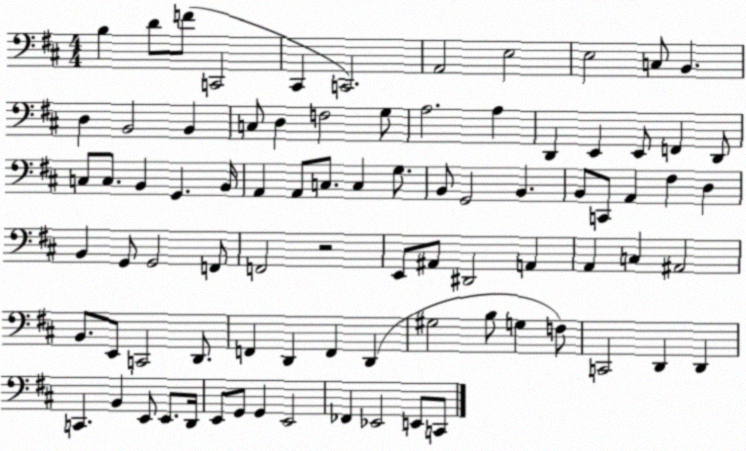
X:1
T:
M:4/4
L:1/8
K:D clef=bass
B,2 D (=F =C,,4 | C,,2 =C,,6) | A,,4 E,4 | E,4 =C, B,,3 |
D,2 B,,4 B,,2 | =C, D,2 =F,4 G, | A,6 A,2 | D,,2 E,,2 E,, =F,,2 D,, |
=C, =C,3/2 B,,2 G,,3 B,,/2 | A,,2 A,, =C,3/2 =C,2 G,3/2 | B,, G,,4 B,,3 | B,, =C,, A,,2 F,2 D,2 |
B,,2 G,, G,,4 =F,, | =F,,4 z4 | E,, ^A,, ^D,,4 =A,,2 | A,,2 =C,2 ^A,,4 |
B,,3/2 E,, =C,,4 D,,3/2 | =F,,2 D,,2 =F,,2 (D,,2 | ^G,4 B, =G,2 =F,) | =C,,4 D,,2 D,,2 |
=C,,3 B,,2 E,, E,,3/2 D,,/2 | E,, G,, G,,2 E,,4 | _F,,2 _E,,4 =E,, =C,, |]